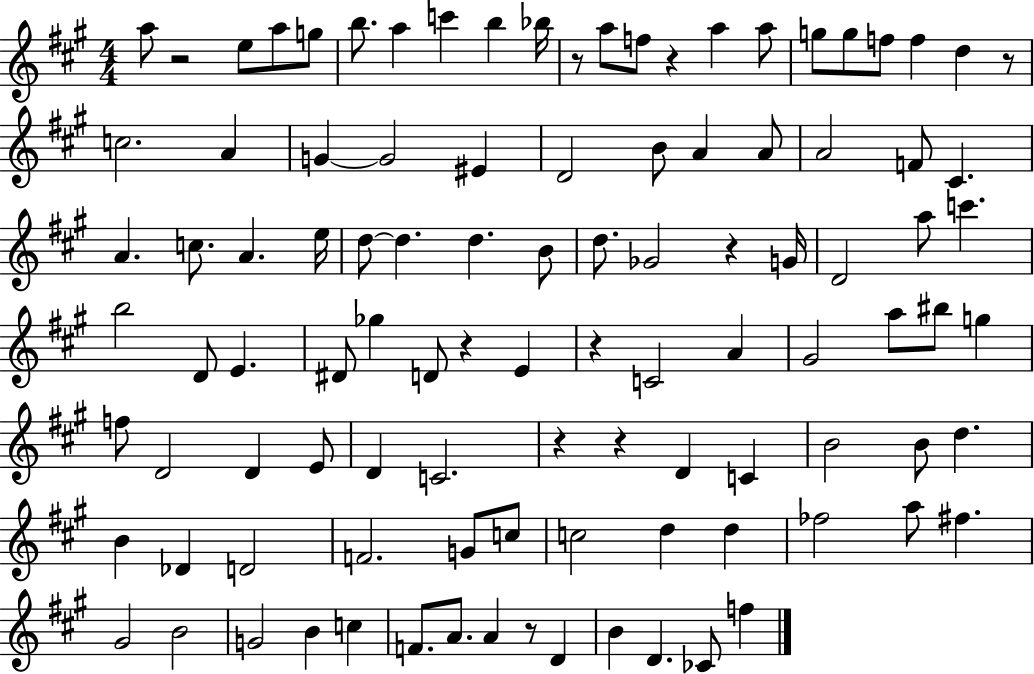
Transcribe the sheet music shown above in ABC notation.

X:1
T:
M:4/4
L:1/8
K:A
a z4 e a =g | b3/2 a2 =c'2 b2 _b/2 | z a =f z2 a2 a | =g =g =f =f2 d2 z |
=c6 A2 | =G2- =G4 ^E2 | D4 B A2 A | A4 =F C3 |
A3 =c3/2 A3 e/2 | d- d3 d3 B | d3/2 _G4 z2 =G/2 | D4 a =c'3 |
b4 D E3 | ^D _g2 =D z2 E2 | z2 =C4 A2 | G4 a ^b =g2 |
=f D4 D2 E | D2 =C6 | z2 z2 D2 =C2 | B4 B d3 |
B2 _D2 =D4 | =F6 =G =c | =c4 d2 d2 | _f4 a ^f3 |
G4 B4 | =G4 B2 =c2 | =F3/2 A3/2 A2 z D2 | B2 D3 _C =f2 |]